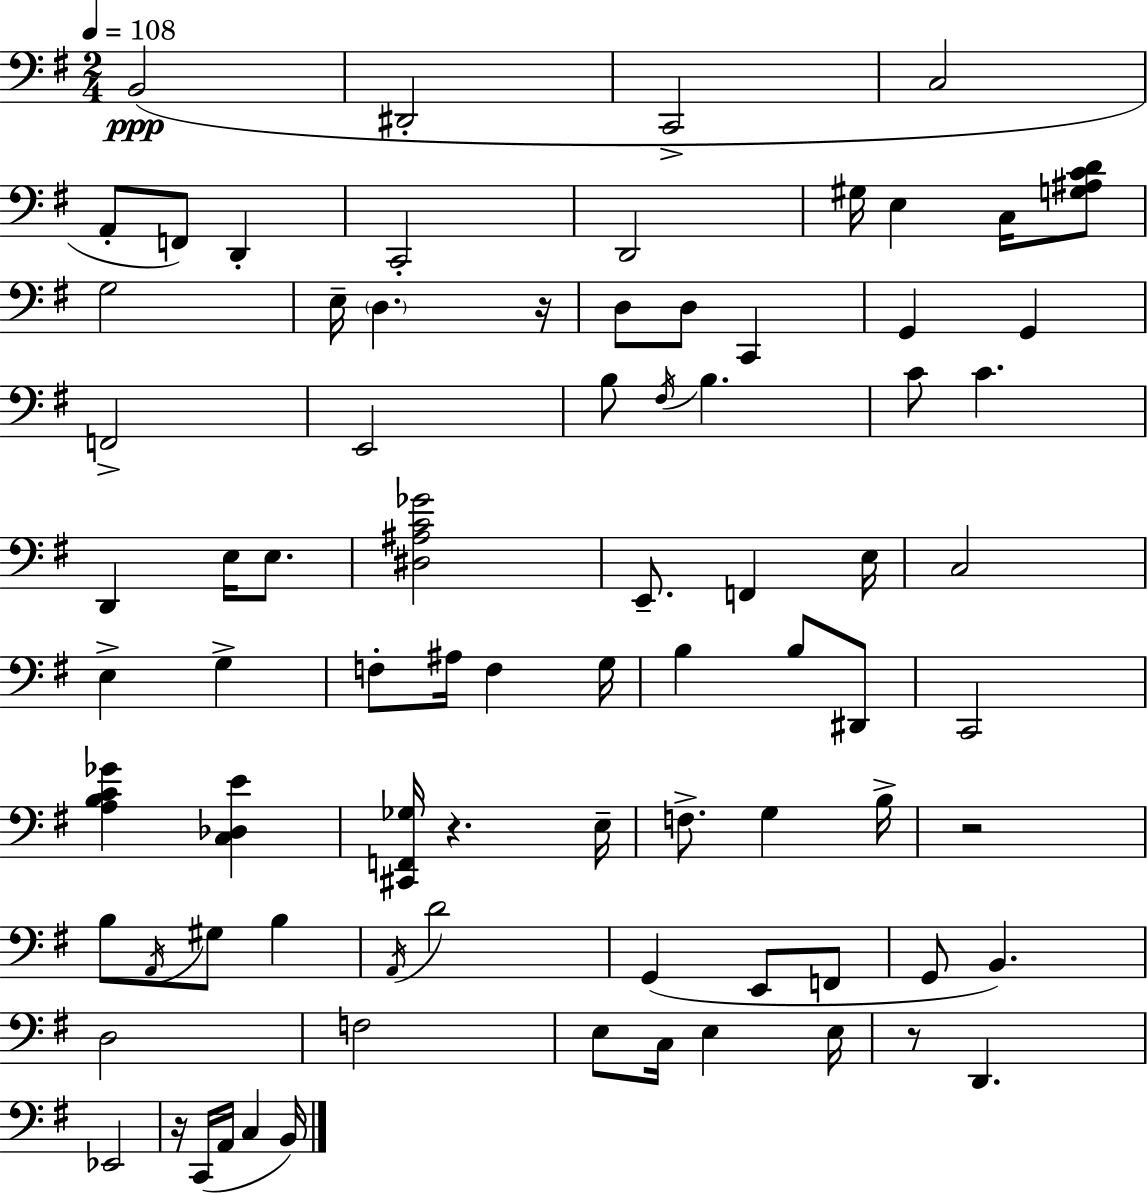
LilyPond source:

{
  \clef bass
  \numericTimeSignature
  \time 2/4
  \key e \minor
  \tempo 4 = 108
  b,2(\ppp | dis,2-. | c,2-> | c2 | \break a,8-. f,8) d,4-. | c,2-. | d,2 | gis16 e4 c16 <g ais c' d'>8 | \break g2 | e16-- \parenthesize d4. r16 | d8 d8 c,4 | g,4 g,4 | \break f,2-> | e,2 | b8 \acciaccatura { fis16 } b4. | c'8 c'4. | \break d,4 e16 e8. | <dis ais c' ges'>2 | e,8.-- f,4 e16 | c2 | \break e4-> g4-> | f8-. ais16 f4 g16 | b4 b8 dis,8 | c,2 | \break <a b c' ges'>4 <c des e'>4 | <cis, f, ges>16 r4. e16-- | f8.-> g4 b16-> | r2 | \break b8 \acciaccatura { a,16 } gis8 b4 | \acciaccatura { a,16 } d'2 | g,4( e,8 f,8 | g,8 b,4.) | \break d2 | f2 | e8 c16 e4 e16 | r8 d,4. | \break ees,2 | r16 c,16( a,16 c4 b,16) | \bar "|."
}